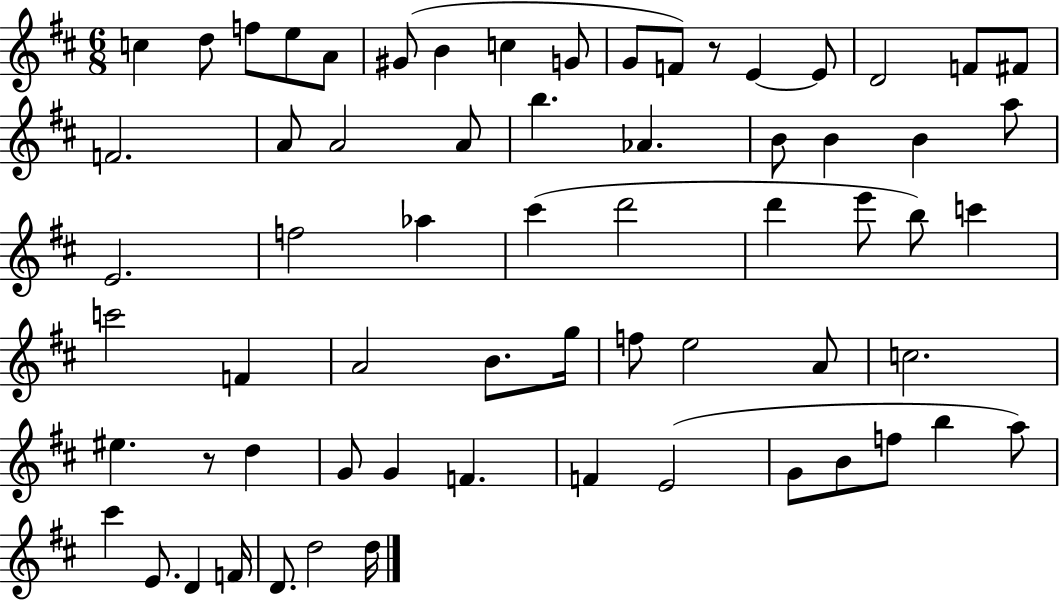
X:1
T:
M:6/8
L:1/8
K:D
=c2 d =f e A | (^G B2 =c2 =G | G =F) z E2- E | D4 =F ^F |
=F6 | A A4 A | b3 _A3 | B B2 B2 a |
E6 | =f4 _a2 | (c'2 d'4 | d'2 e' b) =c'2 |
=c'4 =F2 | A4 B3/2 g/2 | =f e4 A | =c6 |
^e3 z d2 | G G2 =F3 | =F2 (E4 | G B =f b2 a) |
c'2 E3/2 D2 =F/2 | D3/2 d4 d/2 |]